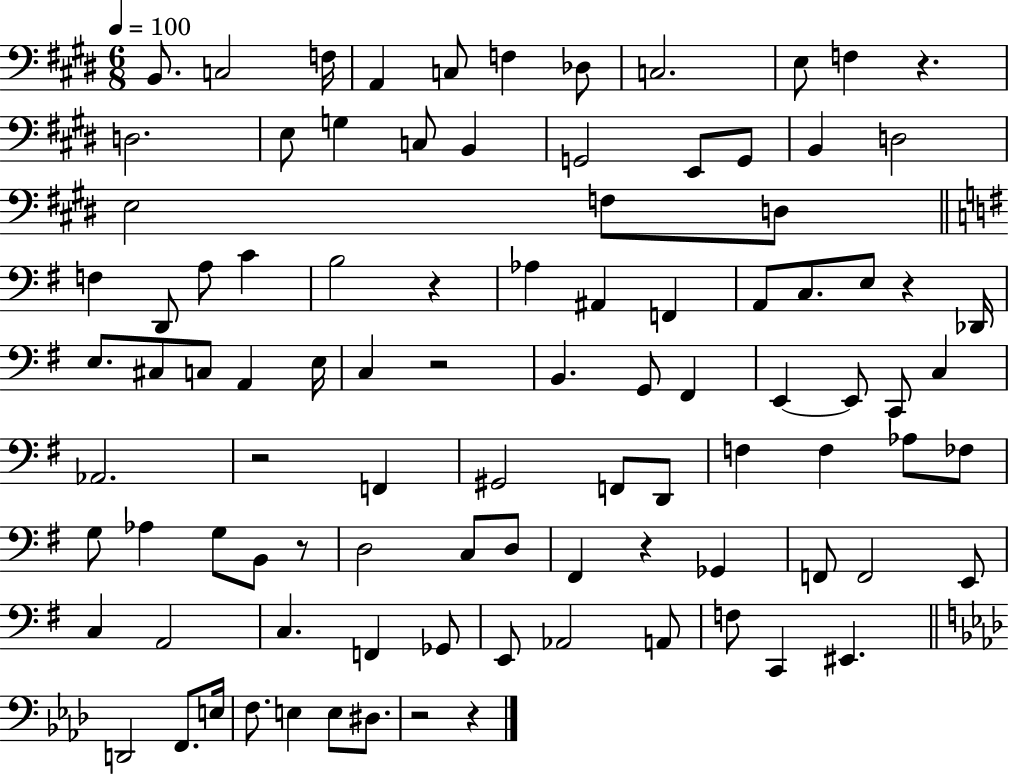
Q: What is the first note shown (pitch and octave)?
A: B2